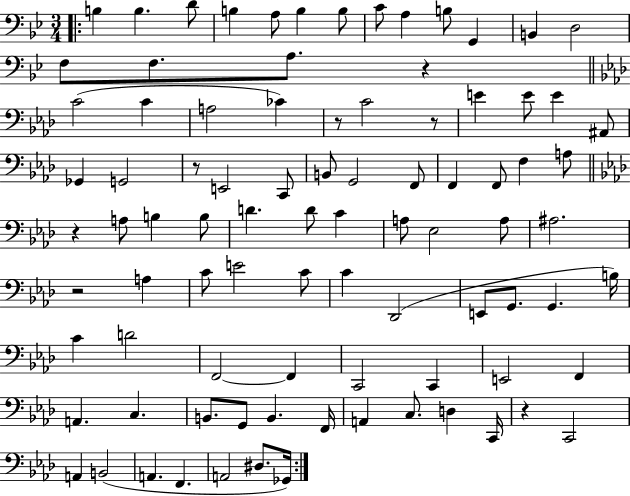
X:1
T:
M:3/4
L:1/8
K:Bb clef=bass
|: =B,2 =B,3 D | =B,2 A, =B,2 =B, | C A,2 =B, G,,2 | =B,,2 D,4 |
F, F,3/2 A,3/2 z2 ||
K:Ab clef=bass
(C4 C2 | =A,4 _C2) | z C4 z | =E2 =E =E2 ^A,, |
_G,,2 =G,,4 | z =E,,4 C,, | =B,, G,,4 F,, | F,,2 F,, F,2 =A, ||
K:Fm clef=bass
z2 =A, =B,2 =B, | =D3 =D C2 | =A, E,4 =A, | ^A,6 |
z4 =A,2 | C =E4 C | C2 (D,,4 | =E,, G,,3/2 G,,3 =B,/2) |
C2 =D4 | F,,4- F,,2 | C,,4 C,,2 | =E,,4 F,,2 |
=A,,3 C,3 | =B,,3/2 G,, =B,,3 F,,/2 | =A,,2 C,3/2 =D,2 C,,/2 | z2 C,,4 |
=A,,2 (=B,,4 | =A,,3 F,,3 | =A,,4 ^D,3/2 _G,,/2) :|